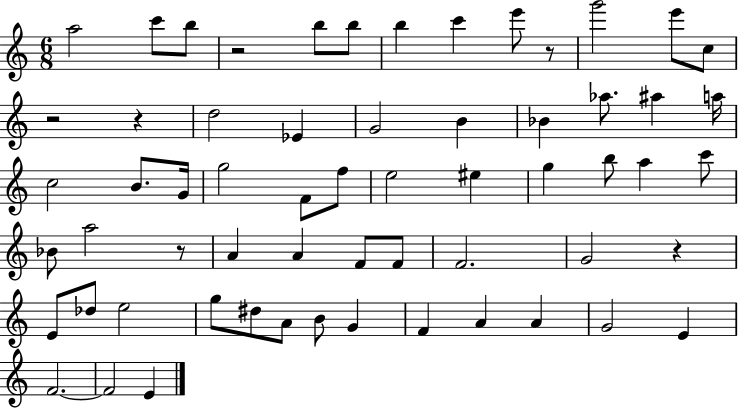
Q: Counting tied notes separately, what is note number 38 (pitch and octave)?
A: F4